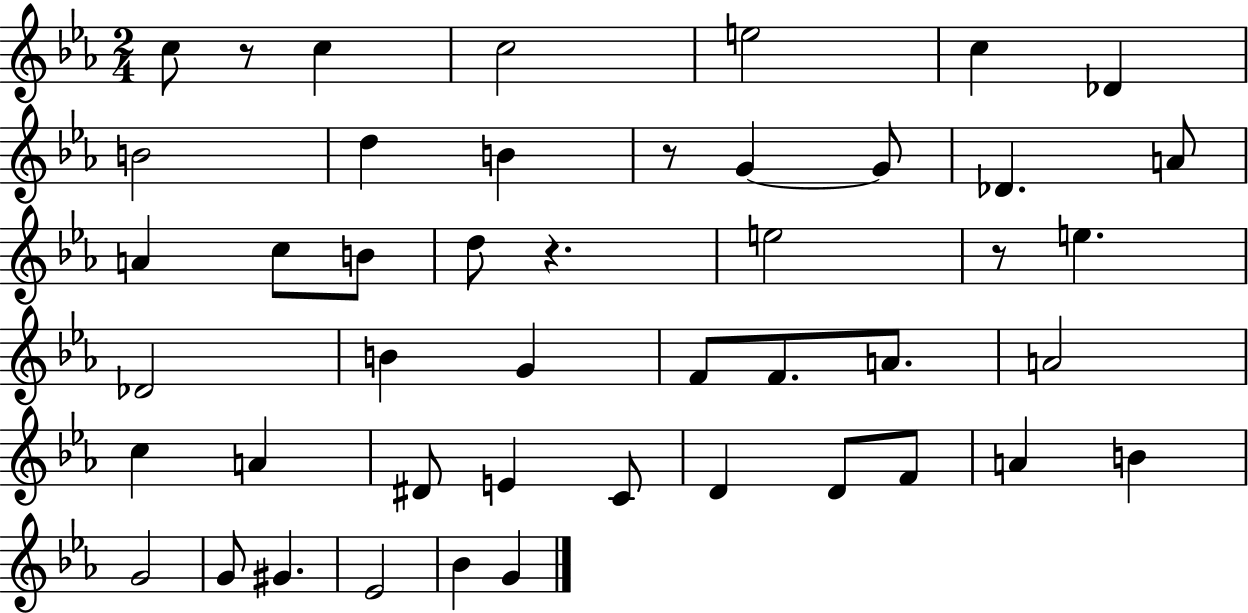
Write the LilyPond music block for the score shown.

{
  \clef treble
  \numericTimeSignature
  \time 2/4
  \key ees \major
  c''8 r8 c''4 | c''2 | e''2 | c''4 des'4 | \break b'2 | d''4 b'4 | r8 g'4~ g'8 | des'4. a'8 | \break a'4 c''8 b'8 | d''8 r4. | e''2 | r8 e''4. | \break des'2 | b'4 g'4 | f'8 f'8. a'8. | a'2 | \break c''4 a'4 | dis'8 e'4 c'8 | d'4 d'8 f'8 | a'4 b'4 | \break g'2 | g'8 gis'4. | ees'2 | bes'4 g'4 | \break \bar "|."
}